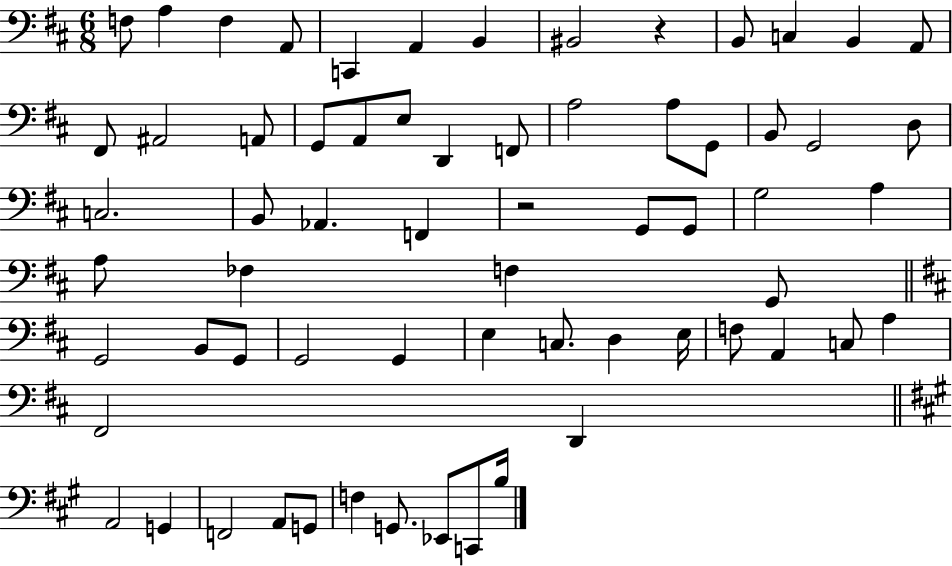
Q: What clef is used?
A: bass